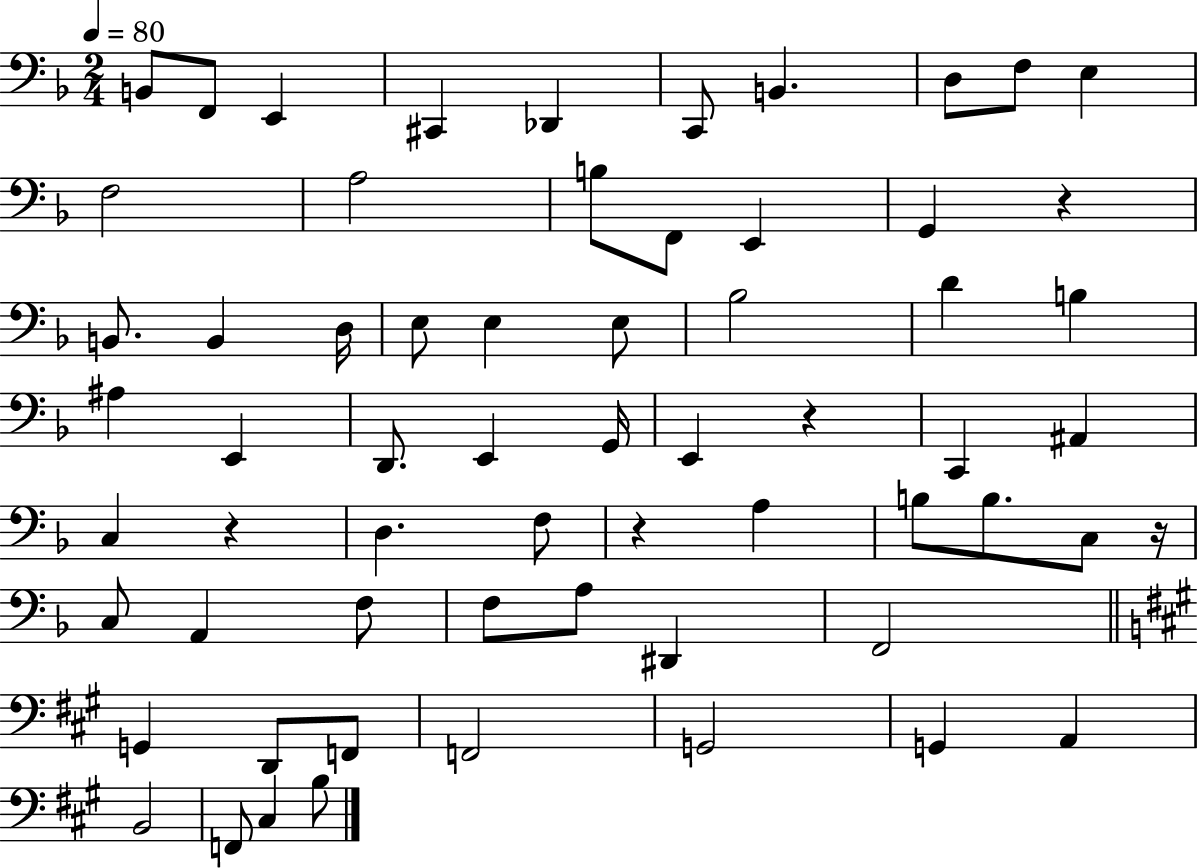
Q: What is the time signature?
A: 2/4